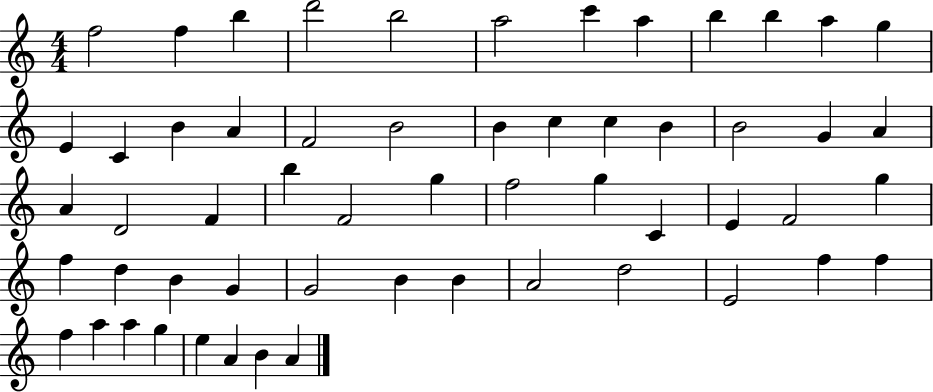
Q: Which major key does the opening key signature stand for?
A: C major